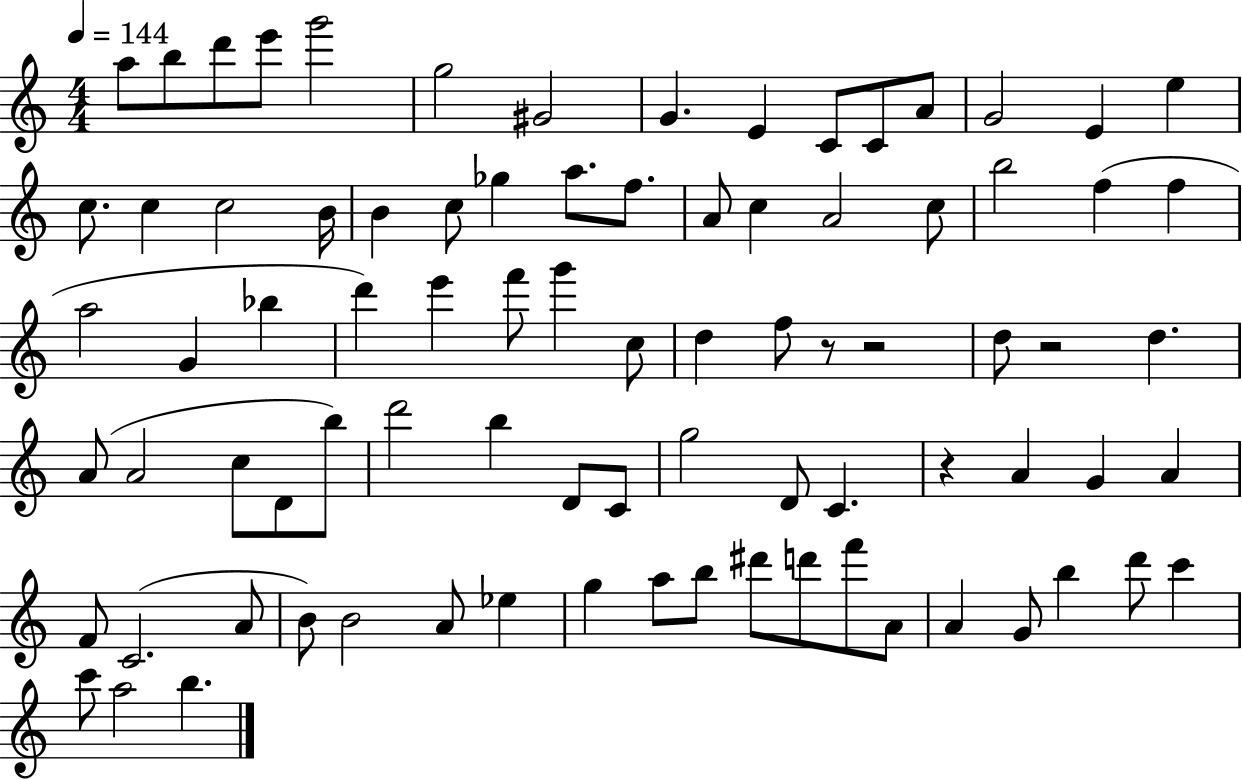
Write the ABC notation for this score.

X:1
T:
M:4/4
L:1/8
Q:1/4=144
K:C
a b d' e' g'4 | g4 ^G4 | G3 E2 C C A | G4 E2 e2 |
c3/2 c2 c4 B/2 | B2 c _g2 a3/2 f3/2 | A c2 A4 c | b4 (f2 f2 |
a4 G2 _b2 | d'2) e'2 f' g'2 c | d2 f z z4 | d z4 d3 |
(A A4 c D b) | d'4 b2 D C | g4 D C3 | z2 A2 G2 A2 |
F (C6 A | B) B4 A _e2 | g2 a b ^d' =d' f' A | A2 G b2 d' c'2 |
c' a4 b3 |]